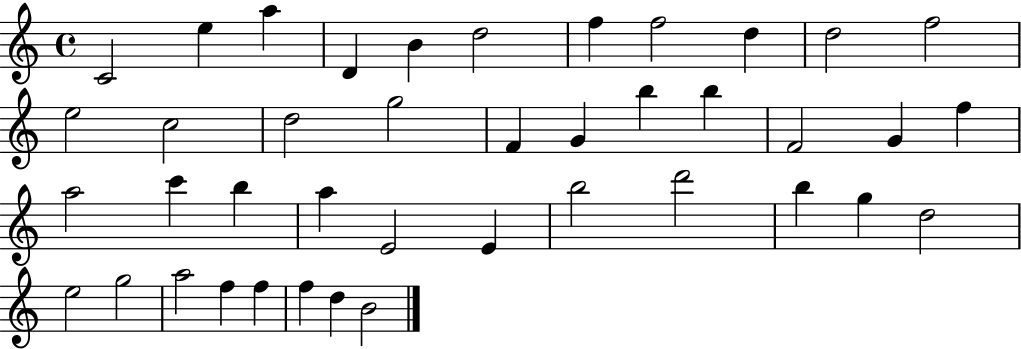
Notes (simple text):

C4/h E5/q A5/q D4/q B4/q D5/h F5/q F5/h D5/q D5/h F5/h E5/h C5/h D5/h G5/h F4/q G4/q B5/q B5/q F4/h G4/q F5/q A5/h C6/q B5/q A5/q E4/h E4/q B5/h D6/h B5/q G5/q D5/h E5/h G5/h A5/h F5/q F5/q F5/q D5/q B4/h